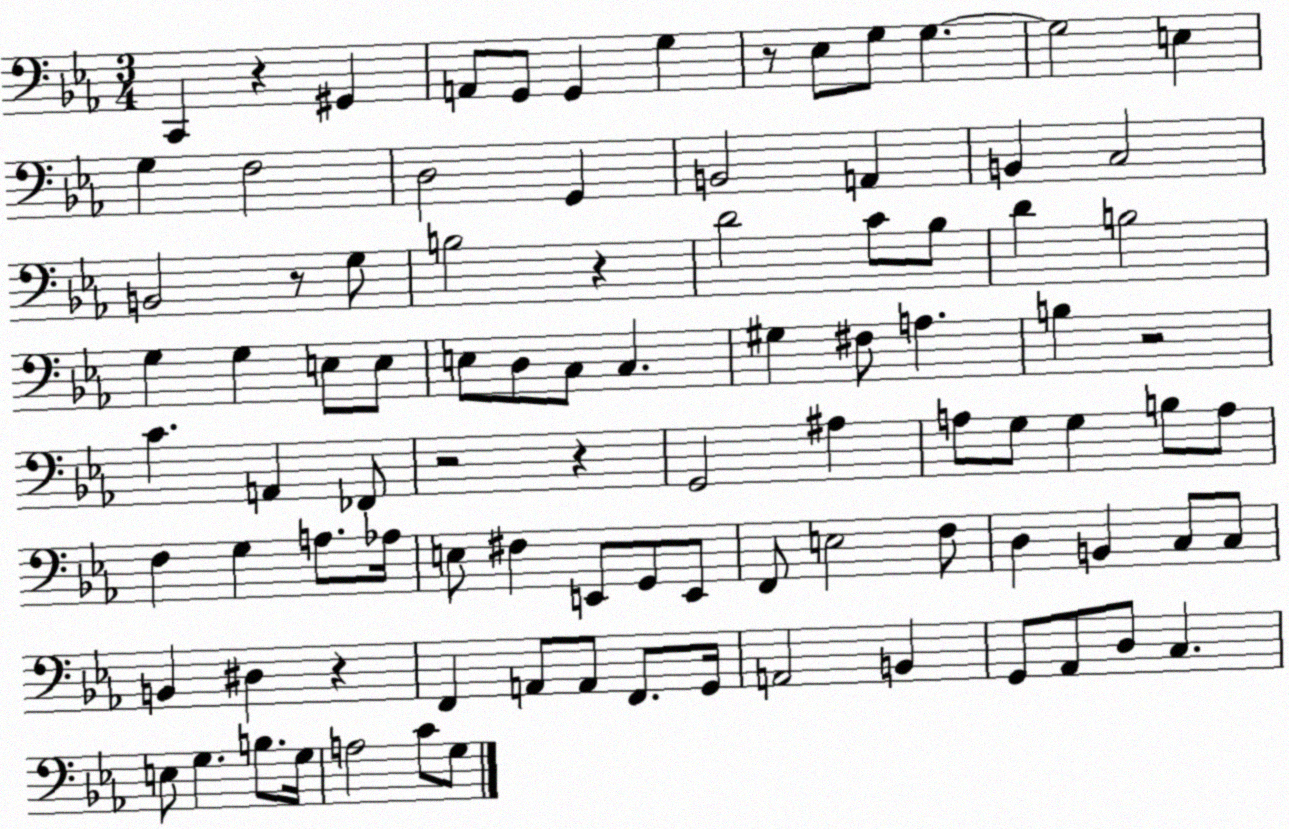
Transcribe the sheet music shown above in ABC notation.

X:1
T:
M:3/4
L:1/8
K:Eb clef=bass
C,,2 z2 ^G,,2 | =A,, G,, G,,2 G,2 | z E, G, G,3- | G,4 =E,2 |
G,2 F,4 | D,4 G,,2 | =B,,4 =A,,2 | =B,,2 C,4 |
=B,,4 z G, | =B,4 z2 | D4 C B, | D2 =B,4 |
G,2 G,2 =E, =E, | =E, D, C, C,3 | ^G,2 ^F, =A,3 | =B,2 z4 |
C3 =A,,2 _F,, | z4 z2 | G,,4 ^A,2 | =A, G, G,2 =B, =A, |
F,2 G,2 =A,3/2 _A,/2 | =E, ^F,2 =E,, G,, =E,, | F,, =E,4 F, | D,2 =B,,2 C, C, |
=B,,2 ^D,2 z2 | F,,2 =A,, =A,, F,,3/2 G,,/2 | =A,,4 =B,,2 | G,, A,, D, C,3 |
=E, G,3 =B,3/2 G,/2 | =A,4 C G, |]